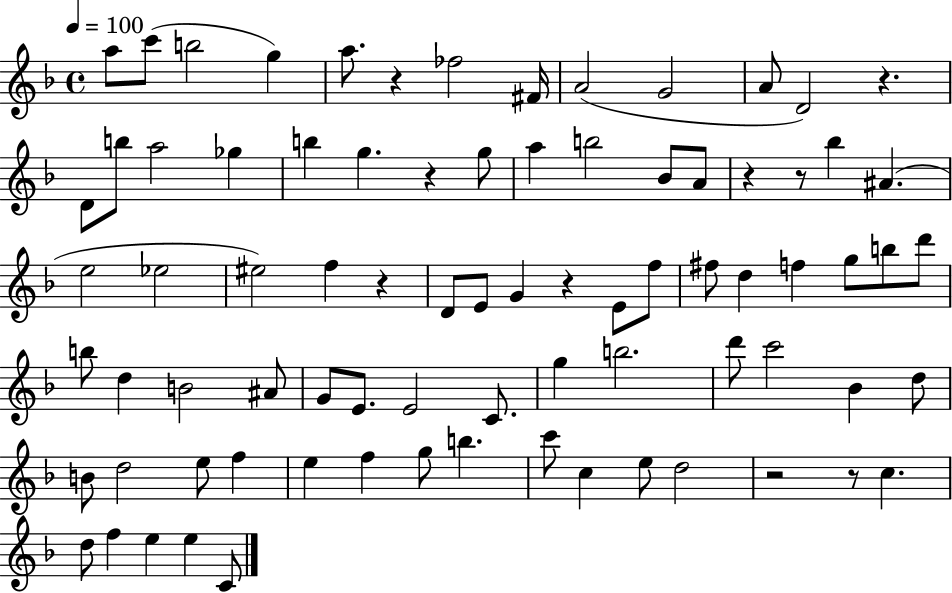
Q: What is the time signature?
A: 4/4